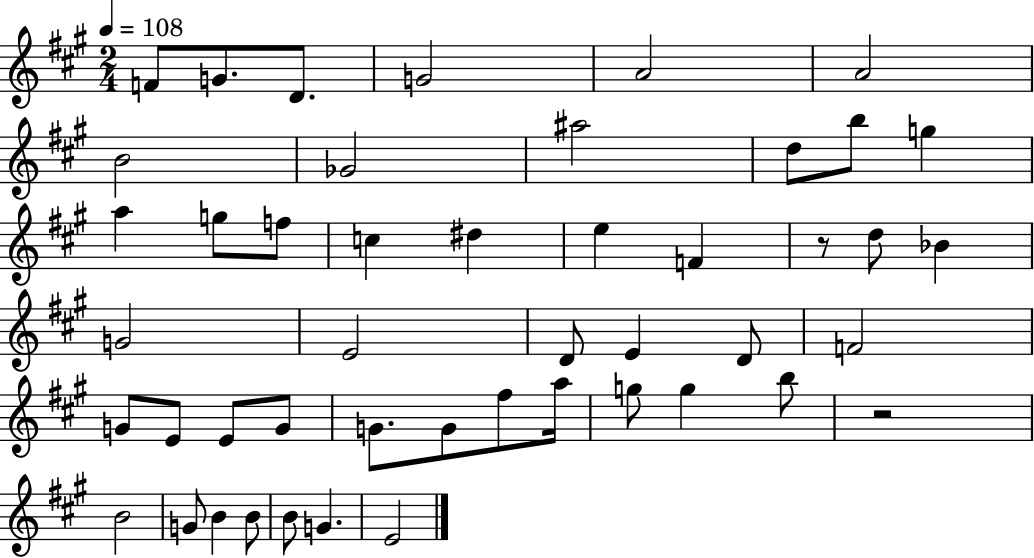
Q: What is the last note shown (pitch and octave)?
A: E4